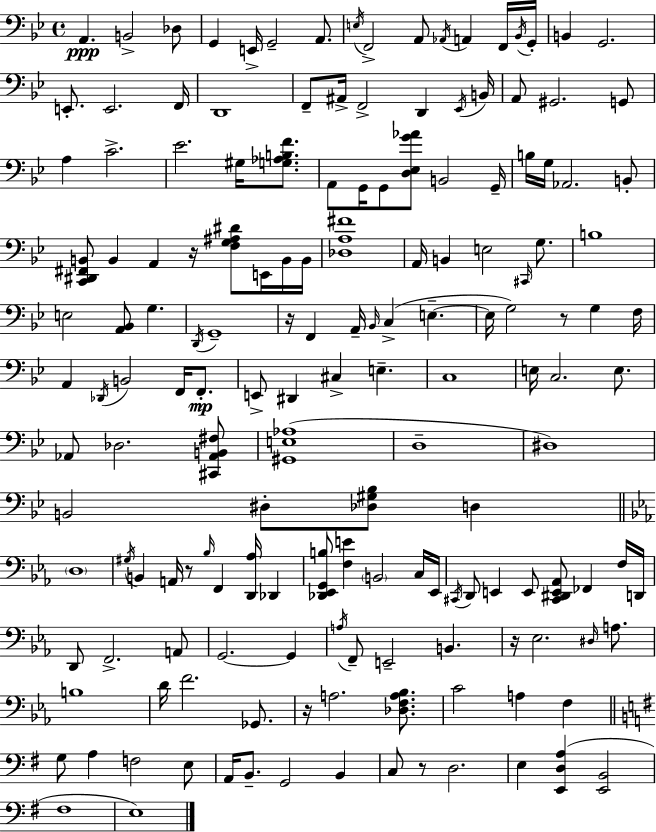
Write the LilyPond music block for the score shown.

{
  \clef bass
  \time 4/4
  \defaultTimeSignature
  \key g \minor
  a,4.\ppp b,2-> des8 | g,4 e,16-> g,2-- a,8. | \acciaccatura { e16 } f,2-> a,8 \acciaccatura { aes,16 } a,4 f,16 \acciaccatura { bes,16 } g,16-. | b,4 g,2. | \break e,8.-. e,2. f,16 | d,1 | f,8-- ais,16-> f,2-> d,4 \acciaccatura { ees,16 } b,16 | a,8 gis,2. g,8 | \break a4 c'2.-> | ees'2. gis16 <g aes b f'>8. | a,8 g,16 g,8 <d ees g' aes'>8 b,2 g,16-- | b16 g16 aes,2. b,8-. | \break <c, dis, fis, b,>8 b,4 a,4 r16 <f g ais dis'>8 e,16 b,16 b,16 | <des a fis'>1 | a,16 b,4 e2 \grace { cis,16 } g8. | b1 | \break e2 <a, bes,>8 g4. | \acciaccatura { d,16 } g,1-- | r16 f,4 a,16-- \grace { bes,16 }( c4-> e4.--~ | e16 g2) r8 g4 f16 | \break a,4 \acciaccatura { des,16 } b,2 f,16 f,8.-.\mp | e,8-> dis,4 cis4-> e4.-- | c1 | e16 c2. e8. | \break aes,8 des2. <cis, aes, b, fis>8 | <gis, e aes>1( | d1-- | dis1) | \break b,2 dis8-. <des gis bes>8 d4 | \bar "||" \break \key c \minor \parenthesize d1 | \acciaccatura { gis16 } b,4 a,16 r8 \grace { bes16 } f,4 <d, aes>16 des,4 | <des, ees, g, b>8 <f e'>4 \parenthesize b,2 c16 ees,16 | \acciaccatura { cis,16 } d,8 e,4 e,8 <cis, dis, e, aes,>8 fes,4 f16 d,16 | \break d,8 f,2.-> a,8 | g,2.~ g,4 | \acciaccatura { a16 } f,8-- e,2-- b,4. | r16 ees2. \grace { dis16 } a8. | \break b1 | d'16 f'2. ges,8. | r16 a2. <des f a bes>8. | c'2 a4 f4 | \break \bar "||" \break \key e \minor g8 a4 f2 e8 | a,16 b,8.-- g,2 b,4 | c8 r8 d2. | e4 <e, d a>4( <e, b,>2 | \break fis1 | e1) | \bar "|."
}